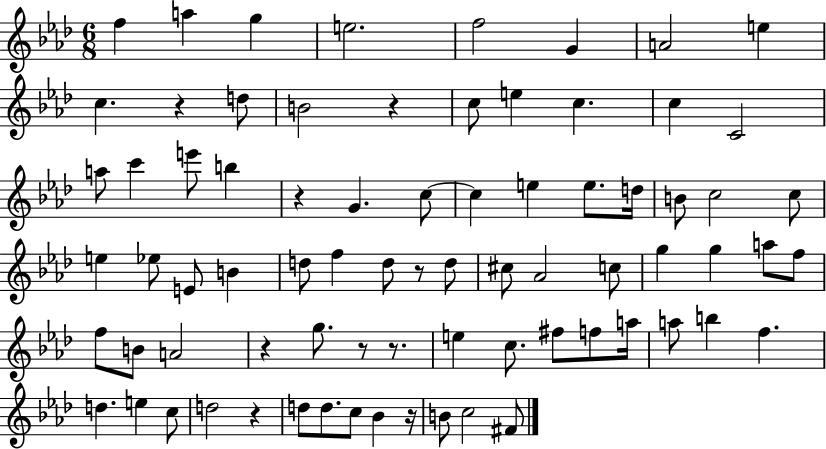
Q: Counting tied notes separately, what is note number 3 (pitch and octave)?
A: G5